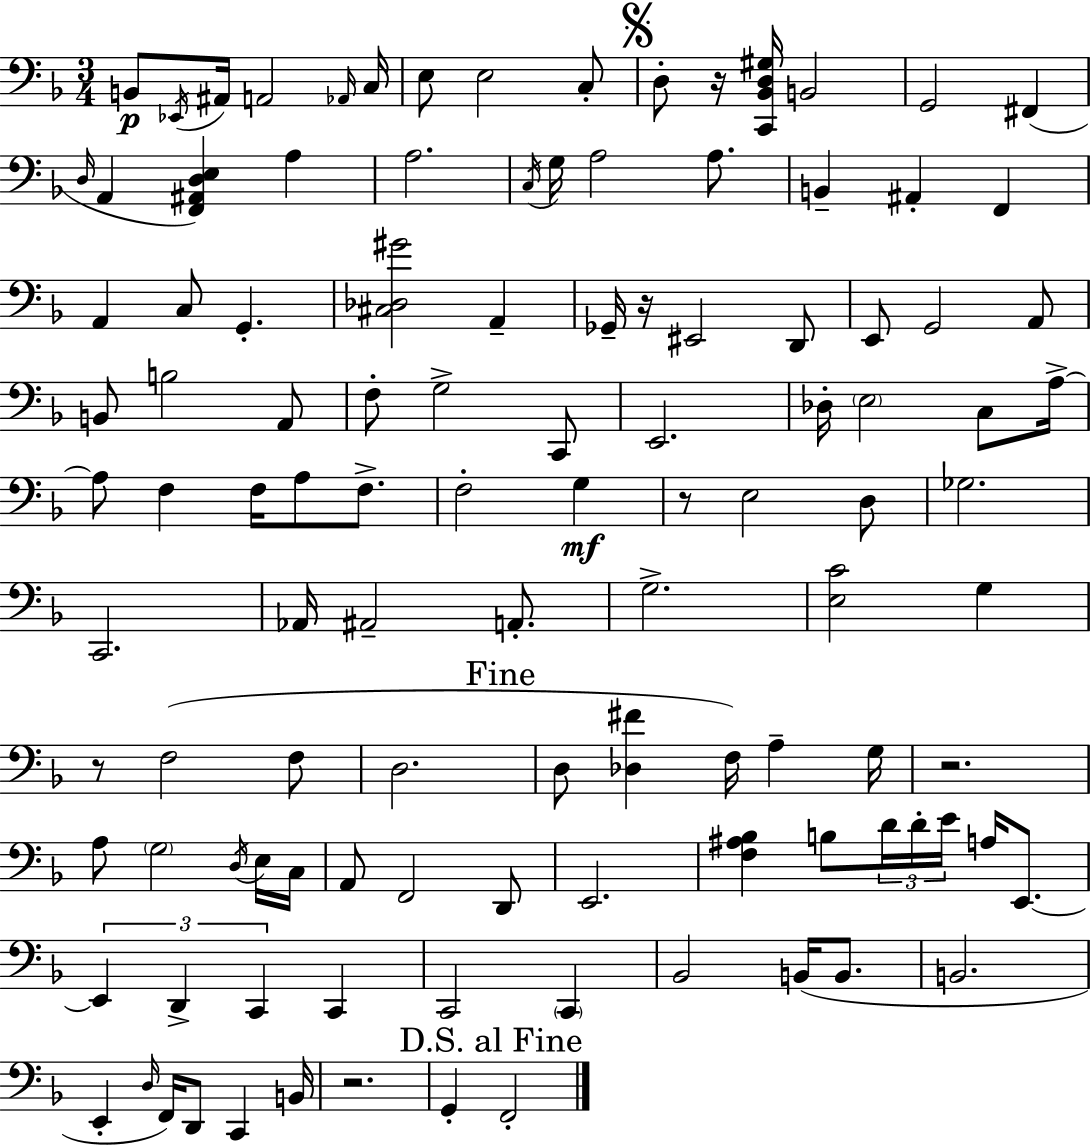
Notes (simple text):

B2/e {Eb2/s} A#2/s A2/h {Ab2/s} C3/s E3/e E3/h C3/e D3/e R/s [C2,Bb2,D3,G#3]/s B2/h G2/h F#2/q {D3/s} A2/q [F2,A#2,D3,E3]/q A3/q A3/h. {C3/s} G3/s A3/h A3/e. B2/q A#2/q F2/q A2/q C3/e G2/q. [C#3,Db3,G#4]/h A2/q Gb2/s R/s E#2/h D2/e E2/e G2/h A2/e B2/e B3/h A2/e F3/e G3/h C2/e E2/h. Db3/s E3/h C3/e A3/s A3/e F3/q F3/s A3/e F3/e. F3/h G3/q R/e E3/h D3/e Gb3/h. C2/h. Ab2/s A#2/h A2/e. G3/h. [E3,C4]/h G3/q R/e F3/h F3/e D3/h. D3/e [Db3,F#4]/q F3/s A3/q G3/s R/h. A3/e G3/h {D3/s} E3/s C3/s A2/e F2/h D2/e E2/h. [F3,A#3,Bb3]/q B3/e 3(D4/s D4/s E4/s) A3/s E2/e. 3(E2/q D2/q C2/q) C2/q C2/h C2/q Bb2/h B2/s B2/e. B2/h. E2/q {D3/s} F2/s D2/e C2/q B2/s R/h. G2/q F2/h